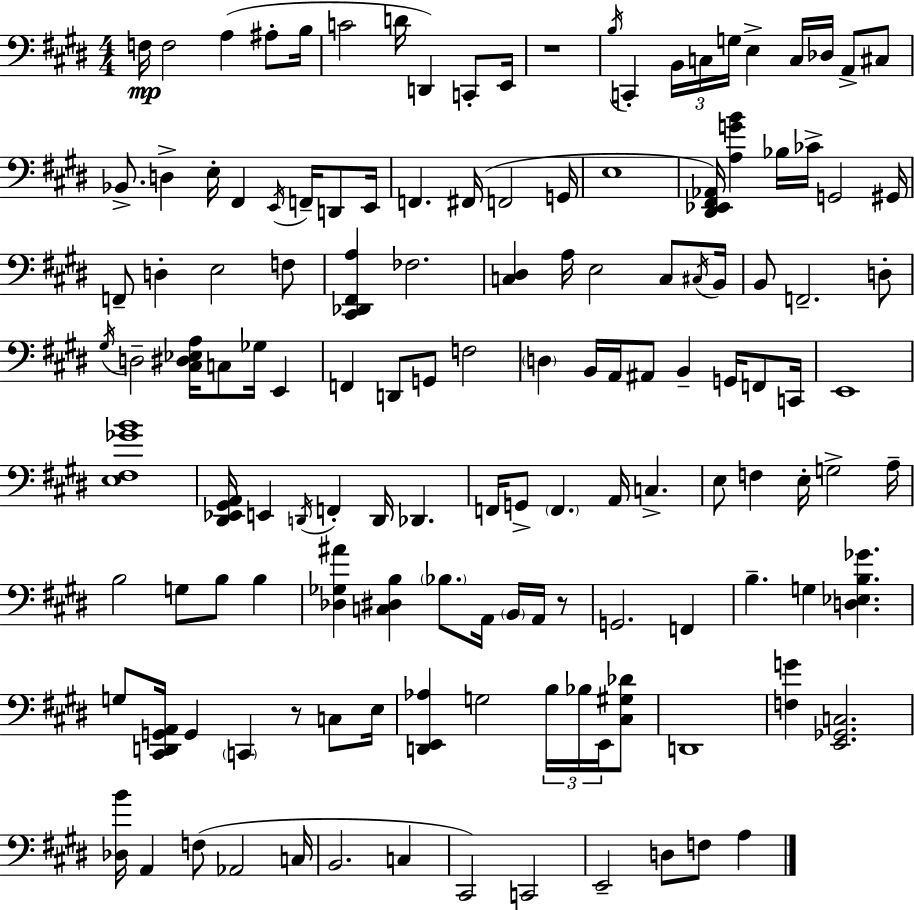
{
  \clef bass
  \numericTimeSignature
  \time 4/4
  \key e \major
  f16\mp f2 a4( ais8-. b16 | c'2 d'16 d,4) c,8-. e,16 | r1 | \acciaccatura { b16 } c,4-. \tuplet 3/2 { b,16 c16 g16 } e4-> c16 des16 a,8-> cis8 | \break bes,8.-> d4-> e16-. fis,4 \acciaccatura { e,16 } f,16-- d,8 e,16 | f,4. fis,16( f,2 g,16 | e1 | <dis, ees, fis, aes,>16) <a g' b'>4 bes16 ces'16-> g,2 gis,16 | \break f,8-- d4-. e2 f8 | <cis, des, fis, a>4 fes2. | <c dis>4 a16 e2 c8 \acciaccatura { cis16 } b,16 | b,8 f,2.-- d8-. | \break \acciaccatura { gis16 } d2-- <cis dis ees a>16 c8 ges16 e,4 | f,4 d,8 g,8 f2 | \parenthesize d4 b,16 a,16 ais,8 b,4-- g,16 f,8 c,16 | e,1 | \break <e fis ges' b'>1 | <dis, ees, gis, a,>16 e,4 \acciaccatura { d,16 } f,4-. d,16 des,4. | f,16 g,8-> \parenthesize f,4. a,16 c4.-> | e8 f4 e16-. g2-> a16-- | \break b2 g8 b8 b4 | <des ges ais'>4 <c dis b>4 \parenthesize bes8. a,16 \parenthesize b,16 a,16 r8 | g,2. f,4 | b4.-- g4 <d ees b ges'>4. | \break g8 <cis, d, g, a,>16 g,4 \parenthesize c,4 r8 c8 e16 | <d, e, aes>4 g2 \tuplet 3/2 { b16 bes16 e,16 } <cis gis des'>8 | d,1 | <f g'>4 <e, ges, c>2. | \break <des b'>16 a,4 f8( aes,2 c16 | b,2. c4 | cis,2) c,2 | e,2-- d8 f8 a4 | \break \bar "|."
}